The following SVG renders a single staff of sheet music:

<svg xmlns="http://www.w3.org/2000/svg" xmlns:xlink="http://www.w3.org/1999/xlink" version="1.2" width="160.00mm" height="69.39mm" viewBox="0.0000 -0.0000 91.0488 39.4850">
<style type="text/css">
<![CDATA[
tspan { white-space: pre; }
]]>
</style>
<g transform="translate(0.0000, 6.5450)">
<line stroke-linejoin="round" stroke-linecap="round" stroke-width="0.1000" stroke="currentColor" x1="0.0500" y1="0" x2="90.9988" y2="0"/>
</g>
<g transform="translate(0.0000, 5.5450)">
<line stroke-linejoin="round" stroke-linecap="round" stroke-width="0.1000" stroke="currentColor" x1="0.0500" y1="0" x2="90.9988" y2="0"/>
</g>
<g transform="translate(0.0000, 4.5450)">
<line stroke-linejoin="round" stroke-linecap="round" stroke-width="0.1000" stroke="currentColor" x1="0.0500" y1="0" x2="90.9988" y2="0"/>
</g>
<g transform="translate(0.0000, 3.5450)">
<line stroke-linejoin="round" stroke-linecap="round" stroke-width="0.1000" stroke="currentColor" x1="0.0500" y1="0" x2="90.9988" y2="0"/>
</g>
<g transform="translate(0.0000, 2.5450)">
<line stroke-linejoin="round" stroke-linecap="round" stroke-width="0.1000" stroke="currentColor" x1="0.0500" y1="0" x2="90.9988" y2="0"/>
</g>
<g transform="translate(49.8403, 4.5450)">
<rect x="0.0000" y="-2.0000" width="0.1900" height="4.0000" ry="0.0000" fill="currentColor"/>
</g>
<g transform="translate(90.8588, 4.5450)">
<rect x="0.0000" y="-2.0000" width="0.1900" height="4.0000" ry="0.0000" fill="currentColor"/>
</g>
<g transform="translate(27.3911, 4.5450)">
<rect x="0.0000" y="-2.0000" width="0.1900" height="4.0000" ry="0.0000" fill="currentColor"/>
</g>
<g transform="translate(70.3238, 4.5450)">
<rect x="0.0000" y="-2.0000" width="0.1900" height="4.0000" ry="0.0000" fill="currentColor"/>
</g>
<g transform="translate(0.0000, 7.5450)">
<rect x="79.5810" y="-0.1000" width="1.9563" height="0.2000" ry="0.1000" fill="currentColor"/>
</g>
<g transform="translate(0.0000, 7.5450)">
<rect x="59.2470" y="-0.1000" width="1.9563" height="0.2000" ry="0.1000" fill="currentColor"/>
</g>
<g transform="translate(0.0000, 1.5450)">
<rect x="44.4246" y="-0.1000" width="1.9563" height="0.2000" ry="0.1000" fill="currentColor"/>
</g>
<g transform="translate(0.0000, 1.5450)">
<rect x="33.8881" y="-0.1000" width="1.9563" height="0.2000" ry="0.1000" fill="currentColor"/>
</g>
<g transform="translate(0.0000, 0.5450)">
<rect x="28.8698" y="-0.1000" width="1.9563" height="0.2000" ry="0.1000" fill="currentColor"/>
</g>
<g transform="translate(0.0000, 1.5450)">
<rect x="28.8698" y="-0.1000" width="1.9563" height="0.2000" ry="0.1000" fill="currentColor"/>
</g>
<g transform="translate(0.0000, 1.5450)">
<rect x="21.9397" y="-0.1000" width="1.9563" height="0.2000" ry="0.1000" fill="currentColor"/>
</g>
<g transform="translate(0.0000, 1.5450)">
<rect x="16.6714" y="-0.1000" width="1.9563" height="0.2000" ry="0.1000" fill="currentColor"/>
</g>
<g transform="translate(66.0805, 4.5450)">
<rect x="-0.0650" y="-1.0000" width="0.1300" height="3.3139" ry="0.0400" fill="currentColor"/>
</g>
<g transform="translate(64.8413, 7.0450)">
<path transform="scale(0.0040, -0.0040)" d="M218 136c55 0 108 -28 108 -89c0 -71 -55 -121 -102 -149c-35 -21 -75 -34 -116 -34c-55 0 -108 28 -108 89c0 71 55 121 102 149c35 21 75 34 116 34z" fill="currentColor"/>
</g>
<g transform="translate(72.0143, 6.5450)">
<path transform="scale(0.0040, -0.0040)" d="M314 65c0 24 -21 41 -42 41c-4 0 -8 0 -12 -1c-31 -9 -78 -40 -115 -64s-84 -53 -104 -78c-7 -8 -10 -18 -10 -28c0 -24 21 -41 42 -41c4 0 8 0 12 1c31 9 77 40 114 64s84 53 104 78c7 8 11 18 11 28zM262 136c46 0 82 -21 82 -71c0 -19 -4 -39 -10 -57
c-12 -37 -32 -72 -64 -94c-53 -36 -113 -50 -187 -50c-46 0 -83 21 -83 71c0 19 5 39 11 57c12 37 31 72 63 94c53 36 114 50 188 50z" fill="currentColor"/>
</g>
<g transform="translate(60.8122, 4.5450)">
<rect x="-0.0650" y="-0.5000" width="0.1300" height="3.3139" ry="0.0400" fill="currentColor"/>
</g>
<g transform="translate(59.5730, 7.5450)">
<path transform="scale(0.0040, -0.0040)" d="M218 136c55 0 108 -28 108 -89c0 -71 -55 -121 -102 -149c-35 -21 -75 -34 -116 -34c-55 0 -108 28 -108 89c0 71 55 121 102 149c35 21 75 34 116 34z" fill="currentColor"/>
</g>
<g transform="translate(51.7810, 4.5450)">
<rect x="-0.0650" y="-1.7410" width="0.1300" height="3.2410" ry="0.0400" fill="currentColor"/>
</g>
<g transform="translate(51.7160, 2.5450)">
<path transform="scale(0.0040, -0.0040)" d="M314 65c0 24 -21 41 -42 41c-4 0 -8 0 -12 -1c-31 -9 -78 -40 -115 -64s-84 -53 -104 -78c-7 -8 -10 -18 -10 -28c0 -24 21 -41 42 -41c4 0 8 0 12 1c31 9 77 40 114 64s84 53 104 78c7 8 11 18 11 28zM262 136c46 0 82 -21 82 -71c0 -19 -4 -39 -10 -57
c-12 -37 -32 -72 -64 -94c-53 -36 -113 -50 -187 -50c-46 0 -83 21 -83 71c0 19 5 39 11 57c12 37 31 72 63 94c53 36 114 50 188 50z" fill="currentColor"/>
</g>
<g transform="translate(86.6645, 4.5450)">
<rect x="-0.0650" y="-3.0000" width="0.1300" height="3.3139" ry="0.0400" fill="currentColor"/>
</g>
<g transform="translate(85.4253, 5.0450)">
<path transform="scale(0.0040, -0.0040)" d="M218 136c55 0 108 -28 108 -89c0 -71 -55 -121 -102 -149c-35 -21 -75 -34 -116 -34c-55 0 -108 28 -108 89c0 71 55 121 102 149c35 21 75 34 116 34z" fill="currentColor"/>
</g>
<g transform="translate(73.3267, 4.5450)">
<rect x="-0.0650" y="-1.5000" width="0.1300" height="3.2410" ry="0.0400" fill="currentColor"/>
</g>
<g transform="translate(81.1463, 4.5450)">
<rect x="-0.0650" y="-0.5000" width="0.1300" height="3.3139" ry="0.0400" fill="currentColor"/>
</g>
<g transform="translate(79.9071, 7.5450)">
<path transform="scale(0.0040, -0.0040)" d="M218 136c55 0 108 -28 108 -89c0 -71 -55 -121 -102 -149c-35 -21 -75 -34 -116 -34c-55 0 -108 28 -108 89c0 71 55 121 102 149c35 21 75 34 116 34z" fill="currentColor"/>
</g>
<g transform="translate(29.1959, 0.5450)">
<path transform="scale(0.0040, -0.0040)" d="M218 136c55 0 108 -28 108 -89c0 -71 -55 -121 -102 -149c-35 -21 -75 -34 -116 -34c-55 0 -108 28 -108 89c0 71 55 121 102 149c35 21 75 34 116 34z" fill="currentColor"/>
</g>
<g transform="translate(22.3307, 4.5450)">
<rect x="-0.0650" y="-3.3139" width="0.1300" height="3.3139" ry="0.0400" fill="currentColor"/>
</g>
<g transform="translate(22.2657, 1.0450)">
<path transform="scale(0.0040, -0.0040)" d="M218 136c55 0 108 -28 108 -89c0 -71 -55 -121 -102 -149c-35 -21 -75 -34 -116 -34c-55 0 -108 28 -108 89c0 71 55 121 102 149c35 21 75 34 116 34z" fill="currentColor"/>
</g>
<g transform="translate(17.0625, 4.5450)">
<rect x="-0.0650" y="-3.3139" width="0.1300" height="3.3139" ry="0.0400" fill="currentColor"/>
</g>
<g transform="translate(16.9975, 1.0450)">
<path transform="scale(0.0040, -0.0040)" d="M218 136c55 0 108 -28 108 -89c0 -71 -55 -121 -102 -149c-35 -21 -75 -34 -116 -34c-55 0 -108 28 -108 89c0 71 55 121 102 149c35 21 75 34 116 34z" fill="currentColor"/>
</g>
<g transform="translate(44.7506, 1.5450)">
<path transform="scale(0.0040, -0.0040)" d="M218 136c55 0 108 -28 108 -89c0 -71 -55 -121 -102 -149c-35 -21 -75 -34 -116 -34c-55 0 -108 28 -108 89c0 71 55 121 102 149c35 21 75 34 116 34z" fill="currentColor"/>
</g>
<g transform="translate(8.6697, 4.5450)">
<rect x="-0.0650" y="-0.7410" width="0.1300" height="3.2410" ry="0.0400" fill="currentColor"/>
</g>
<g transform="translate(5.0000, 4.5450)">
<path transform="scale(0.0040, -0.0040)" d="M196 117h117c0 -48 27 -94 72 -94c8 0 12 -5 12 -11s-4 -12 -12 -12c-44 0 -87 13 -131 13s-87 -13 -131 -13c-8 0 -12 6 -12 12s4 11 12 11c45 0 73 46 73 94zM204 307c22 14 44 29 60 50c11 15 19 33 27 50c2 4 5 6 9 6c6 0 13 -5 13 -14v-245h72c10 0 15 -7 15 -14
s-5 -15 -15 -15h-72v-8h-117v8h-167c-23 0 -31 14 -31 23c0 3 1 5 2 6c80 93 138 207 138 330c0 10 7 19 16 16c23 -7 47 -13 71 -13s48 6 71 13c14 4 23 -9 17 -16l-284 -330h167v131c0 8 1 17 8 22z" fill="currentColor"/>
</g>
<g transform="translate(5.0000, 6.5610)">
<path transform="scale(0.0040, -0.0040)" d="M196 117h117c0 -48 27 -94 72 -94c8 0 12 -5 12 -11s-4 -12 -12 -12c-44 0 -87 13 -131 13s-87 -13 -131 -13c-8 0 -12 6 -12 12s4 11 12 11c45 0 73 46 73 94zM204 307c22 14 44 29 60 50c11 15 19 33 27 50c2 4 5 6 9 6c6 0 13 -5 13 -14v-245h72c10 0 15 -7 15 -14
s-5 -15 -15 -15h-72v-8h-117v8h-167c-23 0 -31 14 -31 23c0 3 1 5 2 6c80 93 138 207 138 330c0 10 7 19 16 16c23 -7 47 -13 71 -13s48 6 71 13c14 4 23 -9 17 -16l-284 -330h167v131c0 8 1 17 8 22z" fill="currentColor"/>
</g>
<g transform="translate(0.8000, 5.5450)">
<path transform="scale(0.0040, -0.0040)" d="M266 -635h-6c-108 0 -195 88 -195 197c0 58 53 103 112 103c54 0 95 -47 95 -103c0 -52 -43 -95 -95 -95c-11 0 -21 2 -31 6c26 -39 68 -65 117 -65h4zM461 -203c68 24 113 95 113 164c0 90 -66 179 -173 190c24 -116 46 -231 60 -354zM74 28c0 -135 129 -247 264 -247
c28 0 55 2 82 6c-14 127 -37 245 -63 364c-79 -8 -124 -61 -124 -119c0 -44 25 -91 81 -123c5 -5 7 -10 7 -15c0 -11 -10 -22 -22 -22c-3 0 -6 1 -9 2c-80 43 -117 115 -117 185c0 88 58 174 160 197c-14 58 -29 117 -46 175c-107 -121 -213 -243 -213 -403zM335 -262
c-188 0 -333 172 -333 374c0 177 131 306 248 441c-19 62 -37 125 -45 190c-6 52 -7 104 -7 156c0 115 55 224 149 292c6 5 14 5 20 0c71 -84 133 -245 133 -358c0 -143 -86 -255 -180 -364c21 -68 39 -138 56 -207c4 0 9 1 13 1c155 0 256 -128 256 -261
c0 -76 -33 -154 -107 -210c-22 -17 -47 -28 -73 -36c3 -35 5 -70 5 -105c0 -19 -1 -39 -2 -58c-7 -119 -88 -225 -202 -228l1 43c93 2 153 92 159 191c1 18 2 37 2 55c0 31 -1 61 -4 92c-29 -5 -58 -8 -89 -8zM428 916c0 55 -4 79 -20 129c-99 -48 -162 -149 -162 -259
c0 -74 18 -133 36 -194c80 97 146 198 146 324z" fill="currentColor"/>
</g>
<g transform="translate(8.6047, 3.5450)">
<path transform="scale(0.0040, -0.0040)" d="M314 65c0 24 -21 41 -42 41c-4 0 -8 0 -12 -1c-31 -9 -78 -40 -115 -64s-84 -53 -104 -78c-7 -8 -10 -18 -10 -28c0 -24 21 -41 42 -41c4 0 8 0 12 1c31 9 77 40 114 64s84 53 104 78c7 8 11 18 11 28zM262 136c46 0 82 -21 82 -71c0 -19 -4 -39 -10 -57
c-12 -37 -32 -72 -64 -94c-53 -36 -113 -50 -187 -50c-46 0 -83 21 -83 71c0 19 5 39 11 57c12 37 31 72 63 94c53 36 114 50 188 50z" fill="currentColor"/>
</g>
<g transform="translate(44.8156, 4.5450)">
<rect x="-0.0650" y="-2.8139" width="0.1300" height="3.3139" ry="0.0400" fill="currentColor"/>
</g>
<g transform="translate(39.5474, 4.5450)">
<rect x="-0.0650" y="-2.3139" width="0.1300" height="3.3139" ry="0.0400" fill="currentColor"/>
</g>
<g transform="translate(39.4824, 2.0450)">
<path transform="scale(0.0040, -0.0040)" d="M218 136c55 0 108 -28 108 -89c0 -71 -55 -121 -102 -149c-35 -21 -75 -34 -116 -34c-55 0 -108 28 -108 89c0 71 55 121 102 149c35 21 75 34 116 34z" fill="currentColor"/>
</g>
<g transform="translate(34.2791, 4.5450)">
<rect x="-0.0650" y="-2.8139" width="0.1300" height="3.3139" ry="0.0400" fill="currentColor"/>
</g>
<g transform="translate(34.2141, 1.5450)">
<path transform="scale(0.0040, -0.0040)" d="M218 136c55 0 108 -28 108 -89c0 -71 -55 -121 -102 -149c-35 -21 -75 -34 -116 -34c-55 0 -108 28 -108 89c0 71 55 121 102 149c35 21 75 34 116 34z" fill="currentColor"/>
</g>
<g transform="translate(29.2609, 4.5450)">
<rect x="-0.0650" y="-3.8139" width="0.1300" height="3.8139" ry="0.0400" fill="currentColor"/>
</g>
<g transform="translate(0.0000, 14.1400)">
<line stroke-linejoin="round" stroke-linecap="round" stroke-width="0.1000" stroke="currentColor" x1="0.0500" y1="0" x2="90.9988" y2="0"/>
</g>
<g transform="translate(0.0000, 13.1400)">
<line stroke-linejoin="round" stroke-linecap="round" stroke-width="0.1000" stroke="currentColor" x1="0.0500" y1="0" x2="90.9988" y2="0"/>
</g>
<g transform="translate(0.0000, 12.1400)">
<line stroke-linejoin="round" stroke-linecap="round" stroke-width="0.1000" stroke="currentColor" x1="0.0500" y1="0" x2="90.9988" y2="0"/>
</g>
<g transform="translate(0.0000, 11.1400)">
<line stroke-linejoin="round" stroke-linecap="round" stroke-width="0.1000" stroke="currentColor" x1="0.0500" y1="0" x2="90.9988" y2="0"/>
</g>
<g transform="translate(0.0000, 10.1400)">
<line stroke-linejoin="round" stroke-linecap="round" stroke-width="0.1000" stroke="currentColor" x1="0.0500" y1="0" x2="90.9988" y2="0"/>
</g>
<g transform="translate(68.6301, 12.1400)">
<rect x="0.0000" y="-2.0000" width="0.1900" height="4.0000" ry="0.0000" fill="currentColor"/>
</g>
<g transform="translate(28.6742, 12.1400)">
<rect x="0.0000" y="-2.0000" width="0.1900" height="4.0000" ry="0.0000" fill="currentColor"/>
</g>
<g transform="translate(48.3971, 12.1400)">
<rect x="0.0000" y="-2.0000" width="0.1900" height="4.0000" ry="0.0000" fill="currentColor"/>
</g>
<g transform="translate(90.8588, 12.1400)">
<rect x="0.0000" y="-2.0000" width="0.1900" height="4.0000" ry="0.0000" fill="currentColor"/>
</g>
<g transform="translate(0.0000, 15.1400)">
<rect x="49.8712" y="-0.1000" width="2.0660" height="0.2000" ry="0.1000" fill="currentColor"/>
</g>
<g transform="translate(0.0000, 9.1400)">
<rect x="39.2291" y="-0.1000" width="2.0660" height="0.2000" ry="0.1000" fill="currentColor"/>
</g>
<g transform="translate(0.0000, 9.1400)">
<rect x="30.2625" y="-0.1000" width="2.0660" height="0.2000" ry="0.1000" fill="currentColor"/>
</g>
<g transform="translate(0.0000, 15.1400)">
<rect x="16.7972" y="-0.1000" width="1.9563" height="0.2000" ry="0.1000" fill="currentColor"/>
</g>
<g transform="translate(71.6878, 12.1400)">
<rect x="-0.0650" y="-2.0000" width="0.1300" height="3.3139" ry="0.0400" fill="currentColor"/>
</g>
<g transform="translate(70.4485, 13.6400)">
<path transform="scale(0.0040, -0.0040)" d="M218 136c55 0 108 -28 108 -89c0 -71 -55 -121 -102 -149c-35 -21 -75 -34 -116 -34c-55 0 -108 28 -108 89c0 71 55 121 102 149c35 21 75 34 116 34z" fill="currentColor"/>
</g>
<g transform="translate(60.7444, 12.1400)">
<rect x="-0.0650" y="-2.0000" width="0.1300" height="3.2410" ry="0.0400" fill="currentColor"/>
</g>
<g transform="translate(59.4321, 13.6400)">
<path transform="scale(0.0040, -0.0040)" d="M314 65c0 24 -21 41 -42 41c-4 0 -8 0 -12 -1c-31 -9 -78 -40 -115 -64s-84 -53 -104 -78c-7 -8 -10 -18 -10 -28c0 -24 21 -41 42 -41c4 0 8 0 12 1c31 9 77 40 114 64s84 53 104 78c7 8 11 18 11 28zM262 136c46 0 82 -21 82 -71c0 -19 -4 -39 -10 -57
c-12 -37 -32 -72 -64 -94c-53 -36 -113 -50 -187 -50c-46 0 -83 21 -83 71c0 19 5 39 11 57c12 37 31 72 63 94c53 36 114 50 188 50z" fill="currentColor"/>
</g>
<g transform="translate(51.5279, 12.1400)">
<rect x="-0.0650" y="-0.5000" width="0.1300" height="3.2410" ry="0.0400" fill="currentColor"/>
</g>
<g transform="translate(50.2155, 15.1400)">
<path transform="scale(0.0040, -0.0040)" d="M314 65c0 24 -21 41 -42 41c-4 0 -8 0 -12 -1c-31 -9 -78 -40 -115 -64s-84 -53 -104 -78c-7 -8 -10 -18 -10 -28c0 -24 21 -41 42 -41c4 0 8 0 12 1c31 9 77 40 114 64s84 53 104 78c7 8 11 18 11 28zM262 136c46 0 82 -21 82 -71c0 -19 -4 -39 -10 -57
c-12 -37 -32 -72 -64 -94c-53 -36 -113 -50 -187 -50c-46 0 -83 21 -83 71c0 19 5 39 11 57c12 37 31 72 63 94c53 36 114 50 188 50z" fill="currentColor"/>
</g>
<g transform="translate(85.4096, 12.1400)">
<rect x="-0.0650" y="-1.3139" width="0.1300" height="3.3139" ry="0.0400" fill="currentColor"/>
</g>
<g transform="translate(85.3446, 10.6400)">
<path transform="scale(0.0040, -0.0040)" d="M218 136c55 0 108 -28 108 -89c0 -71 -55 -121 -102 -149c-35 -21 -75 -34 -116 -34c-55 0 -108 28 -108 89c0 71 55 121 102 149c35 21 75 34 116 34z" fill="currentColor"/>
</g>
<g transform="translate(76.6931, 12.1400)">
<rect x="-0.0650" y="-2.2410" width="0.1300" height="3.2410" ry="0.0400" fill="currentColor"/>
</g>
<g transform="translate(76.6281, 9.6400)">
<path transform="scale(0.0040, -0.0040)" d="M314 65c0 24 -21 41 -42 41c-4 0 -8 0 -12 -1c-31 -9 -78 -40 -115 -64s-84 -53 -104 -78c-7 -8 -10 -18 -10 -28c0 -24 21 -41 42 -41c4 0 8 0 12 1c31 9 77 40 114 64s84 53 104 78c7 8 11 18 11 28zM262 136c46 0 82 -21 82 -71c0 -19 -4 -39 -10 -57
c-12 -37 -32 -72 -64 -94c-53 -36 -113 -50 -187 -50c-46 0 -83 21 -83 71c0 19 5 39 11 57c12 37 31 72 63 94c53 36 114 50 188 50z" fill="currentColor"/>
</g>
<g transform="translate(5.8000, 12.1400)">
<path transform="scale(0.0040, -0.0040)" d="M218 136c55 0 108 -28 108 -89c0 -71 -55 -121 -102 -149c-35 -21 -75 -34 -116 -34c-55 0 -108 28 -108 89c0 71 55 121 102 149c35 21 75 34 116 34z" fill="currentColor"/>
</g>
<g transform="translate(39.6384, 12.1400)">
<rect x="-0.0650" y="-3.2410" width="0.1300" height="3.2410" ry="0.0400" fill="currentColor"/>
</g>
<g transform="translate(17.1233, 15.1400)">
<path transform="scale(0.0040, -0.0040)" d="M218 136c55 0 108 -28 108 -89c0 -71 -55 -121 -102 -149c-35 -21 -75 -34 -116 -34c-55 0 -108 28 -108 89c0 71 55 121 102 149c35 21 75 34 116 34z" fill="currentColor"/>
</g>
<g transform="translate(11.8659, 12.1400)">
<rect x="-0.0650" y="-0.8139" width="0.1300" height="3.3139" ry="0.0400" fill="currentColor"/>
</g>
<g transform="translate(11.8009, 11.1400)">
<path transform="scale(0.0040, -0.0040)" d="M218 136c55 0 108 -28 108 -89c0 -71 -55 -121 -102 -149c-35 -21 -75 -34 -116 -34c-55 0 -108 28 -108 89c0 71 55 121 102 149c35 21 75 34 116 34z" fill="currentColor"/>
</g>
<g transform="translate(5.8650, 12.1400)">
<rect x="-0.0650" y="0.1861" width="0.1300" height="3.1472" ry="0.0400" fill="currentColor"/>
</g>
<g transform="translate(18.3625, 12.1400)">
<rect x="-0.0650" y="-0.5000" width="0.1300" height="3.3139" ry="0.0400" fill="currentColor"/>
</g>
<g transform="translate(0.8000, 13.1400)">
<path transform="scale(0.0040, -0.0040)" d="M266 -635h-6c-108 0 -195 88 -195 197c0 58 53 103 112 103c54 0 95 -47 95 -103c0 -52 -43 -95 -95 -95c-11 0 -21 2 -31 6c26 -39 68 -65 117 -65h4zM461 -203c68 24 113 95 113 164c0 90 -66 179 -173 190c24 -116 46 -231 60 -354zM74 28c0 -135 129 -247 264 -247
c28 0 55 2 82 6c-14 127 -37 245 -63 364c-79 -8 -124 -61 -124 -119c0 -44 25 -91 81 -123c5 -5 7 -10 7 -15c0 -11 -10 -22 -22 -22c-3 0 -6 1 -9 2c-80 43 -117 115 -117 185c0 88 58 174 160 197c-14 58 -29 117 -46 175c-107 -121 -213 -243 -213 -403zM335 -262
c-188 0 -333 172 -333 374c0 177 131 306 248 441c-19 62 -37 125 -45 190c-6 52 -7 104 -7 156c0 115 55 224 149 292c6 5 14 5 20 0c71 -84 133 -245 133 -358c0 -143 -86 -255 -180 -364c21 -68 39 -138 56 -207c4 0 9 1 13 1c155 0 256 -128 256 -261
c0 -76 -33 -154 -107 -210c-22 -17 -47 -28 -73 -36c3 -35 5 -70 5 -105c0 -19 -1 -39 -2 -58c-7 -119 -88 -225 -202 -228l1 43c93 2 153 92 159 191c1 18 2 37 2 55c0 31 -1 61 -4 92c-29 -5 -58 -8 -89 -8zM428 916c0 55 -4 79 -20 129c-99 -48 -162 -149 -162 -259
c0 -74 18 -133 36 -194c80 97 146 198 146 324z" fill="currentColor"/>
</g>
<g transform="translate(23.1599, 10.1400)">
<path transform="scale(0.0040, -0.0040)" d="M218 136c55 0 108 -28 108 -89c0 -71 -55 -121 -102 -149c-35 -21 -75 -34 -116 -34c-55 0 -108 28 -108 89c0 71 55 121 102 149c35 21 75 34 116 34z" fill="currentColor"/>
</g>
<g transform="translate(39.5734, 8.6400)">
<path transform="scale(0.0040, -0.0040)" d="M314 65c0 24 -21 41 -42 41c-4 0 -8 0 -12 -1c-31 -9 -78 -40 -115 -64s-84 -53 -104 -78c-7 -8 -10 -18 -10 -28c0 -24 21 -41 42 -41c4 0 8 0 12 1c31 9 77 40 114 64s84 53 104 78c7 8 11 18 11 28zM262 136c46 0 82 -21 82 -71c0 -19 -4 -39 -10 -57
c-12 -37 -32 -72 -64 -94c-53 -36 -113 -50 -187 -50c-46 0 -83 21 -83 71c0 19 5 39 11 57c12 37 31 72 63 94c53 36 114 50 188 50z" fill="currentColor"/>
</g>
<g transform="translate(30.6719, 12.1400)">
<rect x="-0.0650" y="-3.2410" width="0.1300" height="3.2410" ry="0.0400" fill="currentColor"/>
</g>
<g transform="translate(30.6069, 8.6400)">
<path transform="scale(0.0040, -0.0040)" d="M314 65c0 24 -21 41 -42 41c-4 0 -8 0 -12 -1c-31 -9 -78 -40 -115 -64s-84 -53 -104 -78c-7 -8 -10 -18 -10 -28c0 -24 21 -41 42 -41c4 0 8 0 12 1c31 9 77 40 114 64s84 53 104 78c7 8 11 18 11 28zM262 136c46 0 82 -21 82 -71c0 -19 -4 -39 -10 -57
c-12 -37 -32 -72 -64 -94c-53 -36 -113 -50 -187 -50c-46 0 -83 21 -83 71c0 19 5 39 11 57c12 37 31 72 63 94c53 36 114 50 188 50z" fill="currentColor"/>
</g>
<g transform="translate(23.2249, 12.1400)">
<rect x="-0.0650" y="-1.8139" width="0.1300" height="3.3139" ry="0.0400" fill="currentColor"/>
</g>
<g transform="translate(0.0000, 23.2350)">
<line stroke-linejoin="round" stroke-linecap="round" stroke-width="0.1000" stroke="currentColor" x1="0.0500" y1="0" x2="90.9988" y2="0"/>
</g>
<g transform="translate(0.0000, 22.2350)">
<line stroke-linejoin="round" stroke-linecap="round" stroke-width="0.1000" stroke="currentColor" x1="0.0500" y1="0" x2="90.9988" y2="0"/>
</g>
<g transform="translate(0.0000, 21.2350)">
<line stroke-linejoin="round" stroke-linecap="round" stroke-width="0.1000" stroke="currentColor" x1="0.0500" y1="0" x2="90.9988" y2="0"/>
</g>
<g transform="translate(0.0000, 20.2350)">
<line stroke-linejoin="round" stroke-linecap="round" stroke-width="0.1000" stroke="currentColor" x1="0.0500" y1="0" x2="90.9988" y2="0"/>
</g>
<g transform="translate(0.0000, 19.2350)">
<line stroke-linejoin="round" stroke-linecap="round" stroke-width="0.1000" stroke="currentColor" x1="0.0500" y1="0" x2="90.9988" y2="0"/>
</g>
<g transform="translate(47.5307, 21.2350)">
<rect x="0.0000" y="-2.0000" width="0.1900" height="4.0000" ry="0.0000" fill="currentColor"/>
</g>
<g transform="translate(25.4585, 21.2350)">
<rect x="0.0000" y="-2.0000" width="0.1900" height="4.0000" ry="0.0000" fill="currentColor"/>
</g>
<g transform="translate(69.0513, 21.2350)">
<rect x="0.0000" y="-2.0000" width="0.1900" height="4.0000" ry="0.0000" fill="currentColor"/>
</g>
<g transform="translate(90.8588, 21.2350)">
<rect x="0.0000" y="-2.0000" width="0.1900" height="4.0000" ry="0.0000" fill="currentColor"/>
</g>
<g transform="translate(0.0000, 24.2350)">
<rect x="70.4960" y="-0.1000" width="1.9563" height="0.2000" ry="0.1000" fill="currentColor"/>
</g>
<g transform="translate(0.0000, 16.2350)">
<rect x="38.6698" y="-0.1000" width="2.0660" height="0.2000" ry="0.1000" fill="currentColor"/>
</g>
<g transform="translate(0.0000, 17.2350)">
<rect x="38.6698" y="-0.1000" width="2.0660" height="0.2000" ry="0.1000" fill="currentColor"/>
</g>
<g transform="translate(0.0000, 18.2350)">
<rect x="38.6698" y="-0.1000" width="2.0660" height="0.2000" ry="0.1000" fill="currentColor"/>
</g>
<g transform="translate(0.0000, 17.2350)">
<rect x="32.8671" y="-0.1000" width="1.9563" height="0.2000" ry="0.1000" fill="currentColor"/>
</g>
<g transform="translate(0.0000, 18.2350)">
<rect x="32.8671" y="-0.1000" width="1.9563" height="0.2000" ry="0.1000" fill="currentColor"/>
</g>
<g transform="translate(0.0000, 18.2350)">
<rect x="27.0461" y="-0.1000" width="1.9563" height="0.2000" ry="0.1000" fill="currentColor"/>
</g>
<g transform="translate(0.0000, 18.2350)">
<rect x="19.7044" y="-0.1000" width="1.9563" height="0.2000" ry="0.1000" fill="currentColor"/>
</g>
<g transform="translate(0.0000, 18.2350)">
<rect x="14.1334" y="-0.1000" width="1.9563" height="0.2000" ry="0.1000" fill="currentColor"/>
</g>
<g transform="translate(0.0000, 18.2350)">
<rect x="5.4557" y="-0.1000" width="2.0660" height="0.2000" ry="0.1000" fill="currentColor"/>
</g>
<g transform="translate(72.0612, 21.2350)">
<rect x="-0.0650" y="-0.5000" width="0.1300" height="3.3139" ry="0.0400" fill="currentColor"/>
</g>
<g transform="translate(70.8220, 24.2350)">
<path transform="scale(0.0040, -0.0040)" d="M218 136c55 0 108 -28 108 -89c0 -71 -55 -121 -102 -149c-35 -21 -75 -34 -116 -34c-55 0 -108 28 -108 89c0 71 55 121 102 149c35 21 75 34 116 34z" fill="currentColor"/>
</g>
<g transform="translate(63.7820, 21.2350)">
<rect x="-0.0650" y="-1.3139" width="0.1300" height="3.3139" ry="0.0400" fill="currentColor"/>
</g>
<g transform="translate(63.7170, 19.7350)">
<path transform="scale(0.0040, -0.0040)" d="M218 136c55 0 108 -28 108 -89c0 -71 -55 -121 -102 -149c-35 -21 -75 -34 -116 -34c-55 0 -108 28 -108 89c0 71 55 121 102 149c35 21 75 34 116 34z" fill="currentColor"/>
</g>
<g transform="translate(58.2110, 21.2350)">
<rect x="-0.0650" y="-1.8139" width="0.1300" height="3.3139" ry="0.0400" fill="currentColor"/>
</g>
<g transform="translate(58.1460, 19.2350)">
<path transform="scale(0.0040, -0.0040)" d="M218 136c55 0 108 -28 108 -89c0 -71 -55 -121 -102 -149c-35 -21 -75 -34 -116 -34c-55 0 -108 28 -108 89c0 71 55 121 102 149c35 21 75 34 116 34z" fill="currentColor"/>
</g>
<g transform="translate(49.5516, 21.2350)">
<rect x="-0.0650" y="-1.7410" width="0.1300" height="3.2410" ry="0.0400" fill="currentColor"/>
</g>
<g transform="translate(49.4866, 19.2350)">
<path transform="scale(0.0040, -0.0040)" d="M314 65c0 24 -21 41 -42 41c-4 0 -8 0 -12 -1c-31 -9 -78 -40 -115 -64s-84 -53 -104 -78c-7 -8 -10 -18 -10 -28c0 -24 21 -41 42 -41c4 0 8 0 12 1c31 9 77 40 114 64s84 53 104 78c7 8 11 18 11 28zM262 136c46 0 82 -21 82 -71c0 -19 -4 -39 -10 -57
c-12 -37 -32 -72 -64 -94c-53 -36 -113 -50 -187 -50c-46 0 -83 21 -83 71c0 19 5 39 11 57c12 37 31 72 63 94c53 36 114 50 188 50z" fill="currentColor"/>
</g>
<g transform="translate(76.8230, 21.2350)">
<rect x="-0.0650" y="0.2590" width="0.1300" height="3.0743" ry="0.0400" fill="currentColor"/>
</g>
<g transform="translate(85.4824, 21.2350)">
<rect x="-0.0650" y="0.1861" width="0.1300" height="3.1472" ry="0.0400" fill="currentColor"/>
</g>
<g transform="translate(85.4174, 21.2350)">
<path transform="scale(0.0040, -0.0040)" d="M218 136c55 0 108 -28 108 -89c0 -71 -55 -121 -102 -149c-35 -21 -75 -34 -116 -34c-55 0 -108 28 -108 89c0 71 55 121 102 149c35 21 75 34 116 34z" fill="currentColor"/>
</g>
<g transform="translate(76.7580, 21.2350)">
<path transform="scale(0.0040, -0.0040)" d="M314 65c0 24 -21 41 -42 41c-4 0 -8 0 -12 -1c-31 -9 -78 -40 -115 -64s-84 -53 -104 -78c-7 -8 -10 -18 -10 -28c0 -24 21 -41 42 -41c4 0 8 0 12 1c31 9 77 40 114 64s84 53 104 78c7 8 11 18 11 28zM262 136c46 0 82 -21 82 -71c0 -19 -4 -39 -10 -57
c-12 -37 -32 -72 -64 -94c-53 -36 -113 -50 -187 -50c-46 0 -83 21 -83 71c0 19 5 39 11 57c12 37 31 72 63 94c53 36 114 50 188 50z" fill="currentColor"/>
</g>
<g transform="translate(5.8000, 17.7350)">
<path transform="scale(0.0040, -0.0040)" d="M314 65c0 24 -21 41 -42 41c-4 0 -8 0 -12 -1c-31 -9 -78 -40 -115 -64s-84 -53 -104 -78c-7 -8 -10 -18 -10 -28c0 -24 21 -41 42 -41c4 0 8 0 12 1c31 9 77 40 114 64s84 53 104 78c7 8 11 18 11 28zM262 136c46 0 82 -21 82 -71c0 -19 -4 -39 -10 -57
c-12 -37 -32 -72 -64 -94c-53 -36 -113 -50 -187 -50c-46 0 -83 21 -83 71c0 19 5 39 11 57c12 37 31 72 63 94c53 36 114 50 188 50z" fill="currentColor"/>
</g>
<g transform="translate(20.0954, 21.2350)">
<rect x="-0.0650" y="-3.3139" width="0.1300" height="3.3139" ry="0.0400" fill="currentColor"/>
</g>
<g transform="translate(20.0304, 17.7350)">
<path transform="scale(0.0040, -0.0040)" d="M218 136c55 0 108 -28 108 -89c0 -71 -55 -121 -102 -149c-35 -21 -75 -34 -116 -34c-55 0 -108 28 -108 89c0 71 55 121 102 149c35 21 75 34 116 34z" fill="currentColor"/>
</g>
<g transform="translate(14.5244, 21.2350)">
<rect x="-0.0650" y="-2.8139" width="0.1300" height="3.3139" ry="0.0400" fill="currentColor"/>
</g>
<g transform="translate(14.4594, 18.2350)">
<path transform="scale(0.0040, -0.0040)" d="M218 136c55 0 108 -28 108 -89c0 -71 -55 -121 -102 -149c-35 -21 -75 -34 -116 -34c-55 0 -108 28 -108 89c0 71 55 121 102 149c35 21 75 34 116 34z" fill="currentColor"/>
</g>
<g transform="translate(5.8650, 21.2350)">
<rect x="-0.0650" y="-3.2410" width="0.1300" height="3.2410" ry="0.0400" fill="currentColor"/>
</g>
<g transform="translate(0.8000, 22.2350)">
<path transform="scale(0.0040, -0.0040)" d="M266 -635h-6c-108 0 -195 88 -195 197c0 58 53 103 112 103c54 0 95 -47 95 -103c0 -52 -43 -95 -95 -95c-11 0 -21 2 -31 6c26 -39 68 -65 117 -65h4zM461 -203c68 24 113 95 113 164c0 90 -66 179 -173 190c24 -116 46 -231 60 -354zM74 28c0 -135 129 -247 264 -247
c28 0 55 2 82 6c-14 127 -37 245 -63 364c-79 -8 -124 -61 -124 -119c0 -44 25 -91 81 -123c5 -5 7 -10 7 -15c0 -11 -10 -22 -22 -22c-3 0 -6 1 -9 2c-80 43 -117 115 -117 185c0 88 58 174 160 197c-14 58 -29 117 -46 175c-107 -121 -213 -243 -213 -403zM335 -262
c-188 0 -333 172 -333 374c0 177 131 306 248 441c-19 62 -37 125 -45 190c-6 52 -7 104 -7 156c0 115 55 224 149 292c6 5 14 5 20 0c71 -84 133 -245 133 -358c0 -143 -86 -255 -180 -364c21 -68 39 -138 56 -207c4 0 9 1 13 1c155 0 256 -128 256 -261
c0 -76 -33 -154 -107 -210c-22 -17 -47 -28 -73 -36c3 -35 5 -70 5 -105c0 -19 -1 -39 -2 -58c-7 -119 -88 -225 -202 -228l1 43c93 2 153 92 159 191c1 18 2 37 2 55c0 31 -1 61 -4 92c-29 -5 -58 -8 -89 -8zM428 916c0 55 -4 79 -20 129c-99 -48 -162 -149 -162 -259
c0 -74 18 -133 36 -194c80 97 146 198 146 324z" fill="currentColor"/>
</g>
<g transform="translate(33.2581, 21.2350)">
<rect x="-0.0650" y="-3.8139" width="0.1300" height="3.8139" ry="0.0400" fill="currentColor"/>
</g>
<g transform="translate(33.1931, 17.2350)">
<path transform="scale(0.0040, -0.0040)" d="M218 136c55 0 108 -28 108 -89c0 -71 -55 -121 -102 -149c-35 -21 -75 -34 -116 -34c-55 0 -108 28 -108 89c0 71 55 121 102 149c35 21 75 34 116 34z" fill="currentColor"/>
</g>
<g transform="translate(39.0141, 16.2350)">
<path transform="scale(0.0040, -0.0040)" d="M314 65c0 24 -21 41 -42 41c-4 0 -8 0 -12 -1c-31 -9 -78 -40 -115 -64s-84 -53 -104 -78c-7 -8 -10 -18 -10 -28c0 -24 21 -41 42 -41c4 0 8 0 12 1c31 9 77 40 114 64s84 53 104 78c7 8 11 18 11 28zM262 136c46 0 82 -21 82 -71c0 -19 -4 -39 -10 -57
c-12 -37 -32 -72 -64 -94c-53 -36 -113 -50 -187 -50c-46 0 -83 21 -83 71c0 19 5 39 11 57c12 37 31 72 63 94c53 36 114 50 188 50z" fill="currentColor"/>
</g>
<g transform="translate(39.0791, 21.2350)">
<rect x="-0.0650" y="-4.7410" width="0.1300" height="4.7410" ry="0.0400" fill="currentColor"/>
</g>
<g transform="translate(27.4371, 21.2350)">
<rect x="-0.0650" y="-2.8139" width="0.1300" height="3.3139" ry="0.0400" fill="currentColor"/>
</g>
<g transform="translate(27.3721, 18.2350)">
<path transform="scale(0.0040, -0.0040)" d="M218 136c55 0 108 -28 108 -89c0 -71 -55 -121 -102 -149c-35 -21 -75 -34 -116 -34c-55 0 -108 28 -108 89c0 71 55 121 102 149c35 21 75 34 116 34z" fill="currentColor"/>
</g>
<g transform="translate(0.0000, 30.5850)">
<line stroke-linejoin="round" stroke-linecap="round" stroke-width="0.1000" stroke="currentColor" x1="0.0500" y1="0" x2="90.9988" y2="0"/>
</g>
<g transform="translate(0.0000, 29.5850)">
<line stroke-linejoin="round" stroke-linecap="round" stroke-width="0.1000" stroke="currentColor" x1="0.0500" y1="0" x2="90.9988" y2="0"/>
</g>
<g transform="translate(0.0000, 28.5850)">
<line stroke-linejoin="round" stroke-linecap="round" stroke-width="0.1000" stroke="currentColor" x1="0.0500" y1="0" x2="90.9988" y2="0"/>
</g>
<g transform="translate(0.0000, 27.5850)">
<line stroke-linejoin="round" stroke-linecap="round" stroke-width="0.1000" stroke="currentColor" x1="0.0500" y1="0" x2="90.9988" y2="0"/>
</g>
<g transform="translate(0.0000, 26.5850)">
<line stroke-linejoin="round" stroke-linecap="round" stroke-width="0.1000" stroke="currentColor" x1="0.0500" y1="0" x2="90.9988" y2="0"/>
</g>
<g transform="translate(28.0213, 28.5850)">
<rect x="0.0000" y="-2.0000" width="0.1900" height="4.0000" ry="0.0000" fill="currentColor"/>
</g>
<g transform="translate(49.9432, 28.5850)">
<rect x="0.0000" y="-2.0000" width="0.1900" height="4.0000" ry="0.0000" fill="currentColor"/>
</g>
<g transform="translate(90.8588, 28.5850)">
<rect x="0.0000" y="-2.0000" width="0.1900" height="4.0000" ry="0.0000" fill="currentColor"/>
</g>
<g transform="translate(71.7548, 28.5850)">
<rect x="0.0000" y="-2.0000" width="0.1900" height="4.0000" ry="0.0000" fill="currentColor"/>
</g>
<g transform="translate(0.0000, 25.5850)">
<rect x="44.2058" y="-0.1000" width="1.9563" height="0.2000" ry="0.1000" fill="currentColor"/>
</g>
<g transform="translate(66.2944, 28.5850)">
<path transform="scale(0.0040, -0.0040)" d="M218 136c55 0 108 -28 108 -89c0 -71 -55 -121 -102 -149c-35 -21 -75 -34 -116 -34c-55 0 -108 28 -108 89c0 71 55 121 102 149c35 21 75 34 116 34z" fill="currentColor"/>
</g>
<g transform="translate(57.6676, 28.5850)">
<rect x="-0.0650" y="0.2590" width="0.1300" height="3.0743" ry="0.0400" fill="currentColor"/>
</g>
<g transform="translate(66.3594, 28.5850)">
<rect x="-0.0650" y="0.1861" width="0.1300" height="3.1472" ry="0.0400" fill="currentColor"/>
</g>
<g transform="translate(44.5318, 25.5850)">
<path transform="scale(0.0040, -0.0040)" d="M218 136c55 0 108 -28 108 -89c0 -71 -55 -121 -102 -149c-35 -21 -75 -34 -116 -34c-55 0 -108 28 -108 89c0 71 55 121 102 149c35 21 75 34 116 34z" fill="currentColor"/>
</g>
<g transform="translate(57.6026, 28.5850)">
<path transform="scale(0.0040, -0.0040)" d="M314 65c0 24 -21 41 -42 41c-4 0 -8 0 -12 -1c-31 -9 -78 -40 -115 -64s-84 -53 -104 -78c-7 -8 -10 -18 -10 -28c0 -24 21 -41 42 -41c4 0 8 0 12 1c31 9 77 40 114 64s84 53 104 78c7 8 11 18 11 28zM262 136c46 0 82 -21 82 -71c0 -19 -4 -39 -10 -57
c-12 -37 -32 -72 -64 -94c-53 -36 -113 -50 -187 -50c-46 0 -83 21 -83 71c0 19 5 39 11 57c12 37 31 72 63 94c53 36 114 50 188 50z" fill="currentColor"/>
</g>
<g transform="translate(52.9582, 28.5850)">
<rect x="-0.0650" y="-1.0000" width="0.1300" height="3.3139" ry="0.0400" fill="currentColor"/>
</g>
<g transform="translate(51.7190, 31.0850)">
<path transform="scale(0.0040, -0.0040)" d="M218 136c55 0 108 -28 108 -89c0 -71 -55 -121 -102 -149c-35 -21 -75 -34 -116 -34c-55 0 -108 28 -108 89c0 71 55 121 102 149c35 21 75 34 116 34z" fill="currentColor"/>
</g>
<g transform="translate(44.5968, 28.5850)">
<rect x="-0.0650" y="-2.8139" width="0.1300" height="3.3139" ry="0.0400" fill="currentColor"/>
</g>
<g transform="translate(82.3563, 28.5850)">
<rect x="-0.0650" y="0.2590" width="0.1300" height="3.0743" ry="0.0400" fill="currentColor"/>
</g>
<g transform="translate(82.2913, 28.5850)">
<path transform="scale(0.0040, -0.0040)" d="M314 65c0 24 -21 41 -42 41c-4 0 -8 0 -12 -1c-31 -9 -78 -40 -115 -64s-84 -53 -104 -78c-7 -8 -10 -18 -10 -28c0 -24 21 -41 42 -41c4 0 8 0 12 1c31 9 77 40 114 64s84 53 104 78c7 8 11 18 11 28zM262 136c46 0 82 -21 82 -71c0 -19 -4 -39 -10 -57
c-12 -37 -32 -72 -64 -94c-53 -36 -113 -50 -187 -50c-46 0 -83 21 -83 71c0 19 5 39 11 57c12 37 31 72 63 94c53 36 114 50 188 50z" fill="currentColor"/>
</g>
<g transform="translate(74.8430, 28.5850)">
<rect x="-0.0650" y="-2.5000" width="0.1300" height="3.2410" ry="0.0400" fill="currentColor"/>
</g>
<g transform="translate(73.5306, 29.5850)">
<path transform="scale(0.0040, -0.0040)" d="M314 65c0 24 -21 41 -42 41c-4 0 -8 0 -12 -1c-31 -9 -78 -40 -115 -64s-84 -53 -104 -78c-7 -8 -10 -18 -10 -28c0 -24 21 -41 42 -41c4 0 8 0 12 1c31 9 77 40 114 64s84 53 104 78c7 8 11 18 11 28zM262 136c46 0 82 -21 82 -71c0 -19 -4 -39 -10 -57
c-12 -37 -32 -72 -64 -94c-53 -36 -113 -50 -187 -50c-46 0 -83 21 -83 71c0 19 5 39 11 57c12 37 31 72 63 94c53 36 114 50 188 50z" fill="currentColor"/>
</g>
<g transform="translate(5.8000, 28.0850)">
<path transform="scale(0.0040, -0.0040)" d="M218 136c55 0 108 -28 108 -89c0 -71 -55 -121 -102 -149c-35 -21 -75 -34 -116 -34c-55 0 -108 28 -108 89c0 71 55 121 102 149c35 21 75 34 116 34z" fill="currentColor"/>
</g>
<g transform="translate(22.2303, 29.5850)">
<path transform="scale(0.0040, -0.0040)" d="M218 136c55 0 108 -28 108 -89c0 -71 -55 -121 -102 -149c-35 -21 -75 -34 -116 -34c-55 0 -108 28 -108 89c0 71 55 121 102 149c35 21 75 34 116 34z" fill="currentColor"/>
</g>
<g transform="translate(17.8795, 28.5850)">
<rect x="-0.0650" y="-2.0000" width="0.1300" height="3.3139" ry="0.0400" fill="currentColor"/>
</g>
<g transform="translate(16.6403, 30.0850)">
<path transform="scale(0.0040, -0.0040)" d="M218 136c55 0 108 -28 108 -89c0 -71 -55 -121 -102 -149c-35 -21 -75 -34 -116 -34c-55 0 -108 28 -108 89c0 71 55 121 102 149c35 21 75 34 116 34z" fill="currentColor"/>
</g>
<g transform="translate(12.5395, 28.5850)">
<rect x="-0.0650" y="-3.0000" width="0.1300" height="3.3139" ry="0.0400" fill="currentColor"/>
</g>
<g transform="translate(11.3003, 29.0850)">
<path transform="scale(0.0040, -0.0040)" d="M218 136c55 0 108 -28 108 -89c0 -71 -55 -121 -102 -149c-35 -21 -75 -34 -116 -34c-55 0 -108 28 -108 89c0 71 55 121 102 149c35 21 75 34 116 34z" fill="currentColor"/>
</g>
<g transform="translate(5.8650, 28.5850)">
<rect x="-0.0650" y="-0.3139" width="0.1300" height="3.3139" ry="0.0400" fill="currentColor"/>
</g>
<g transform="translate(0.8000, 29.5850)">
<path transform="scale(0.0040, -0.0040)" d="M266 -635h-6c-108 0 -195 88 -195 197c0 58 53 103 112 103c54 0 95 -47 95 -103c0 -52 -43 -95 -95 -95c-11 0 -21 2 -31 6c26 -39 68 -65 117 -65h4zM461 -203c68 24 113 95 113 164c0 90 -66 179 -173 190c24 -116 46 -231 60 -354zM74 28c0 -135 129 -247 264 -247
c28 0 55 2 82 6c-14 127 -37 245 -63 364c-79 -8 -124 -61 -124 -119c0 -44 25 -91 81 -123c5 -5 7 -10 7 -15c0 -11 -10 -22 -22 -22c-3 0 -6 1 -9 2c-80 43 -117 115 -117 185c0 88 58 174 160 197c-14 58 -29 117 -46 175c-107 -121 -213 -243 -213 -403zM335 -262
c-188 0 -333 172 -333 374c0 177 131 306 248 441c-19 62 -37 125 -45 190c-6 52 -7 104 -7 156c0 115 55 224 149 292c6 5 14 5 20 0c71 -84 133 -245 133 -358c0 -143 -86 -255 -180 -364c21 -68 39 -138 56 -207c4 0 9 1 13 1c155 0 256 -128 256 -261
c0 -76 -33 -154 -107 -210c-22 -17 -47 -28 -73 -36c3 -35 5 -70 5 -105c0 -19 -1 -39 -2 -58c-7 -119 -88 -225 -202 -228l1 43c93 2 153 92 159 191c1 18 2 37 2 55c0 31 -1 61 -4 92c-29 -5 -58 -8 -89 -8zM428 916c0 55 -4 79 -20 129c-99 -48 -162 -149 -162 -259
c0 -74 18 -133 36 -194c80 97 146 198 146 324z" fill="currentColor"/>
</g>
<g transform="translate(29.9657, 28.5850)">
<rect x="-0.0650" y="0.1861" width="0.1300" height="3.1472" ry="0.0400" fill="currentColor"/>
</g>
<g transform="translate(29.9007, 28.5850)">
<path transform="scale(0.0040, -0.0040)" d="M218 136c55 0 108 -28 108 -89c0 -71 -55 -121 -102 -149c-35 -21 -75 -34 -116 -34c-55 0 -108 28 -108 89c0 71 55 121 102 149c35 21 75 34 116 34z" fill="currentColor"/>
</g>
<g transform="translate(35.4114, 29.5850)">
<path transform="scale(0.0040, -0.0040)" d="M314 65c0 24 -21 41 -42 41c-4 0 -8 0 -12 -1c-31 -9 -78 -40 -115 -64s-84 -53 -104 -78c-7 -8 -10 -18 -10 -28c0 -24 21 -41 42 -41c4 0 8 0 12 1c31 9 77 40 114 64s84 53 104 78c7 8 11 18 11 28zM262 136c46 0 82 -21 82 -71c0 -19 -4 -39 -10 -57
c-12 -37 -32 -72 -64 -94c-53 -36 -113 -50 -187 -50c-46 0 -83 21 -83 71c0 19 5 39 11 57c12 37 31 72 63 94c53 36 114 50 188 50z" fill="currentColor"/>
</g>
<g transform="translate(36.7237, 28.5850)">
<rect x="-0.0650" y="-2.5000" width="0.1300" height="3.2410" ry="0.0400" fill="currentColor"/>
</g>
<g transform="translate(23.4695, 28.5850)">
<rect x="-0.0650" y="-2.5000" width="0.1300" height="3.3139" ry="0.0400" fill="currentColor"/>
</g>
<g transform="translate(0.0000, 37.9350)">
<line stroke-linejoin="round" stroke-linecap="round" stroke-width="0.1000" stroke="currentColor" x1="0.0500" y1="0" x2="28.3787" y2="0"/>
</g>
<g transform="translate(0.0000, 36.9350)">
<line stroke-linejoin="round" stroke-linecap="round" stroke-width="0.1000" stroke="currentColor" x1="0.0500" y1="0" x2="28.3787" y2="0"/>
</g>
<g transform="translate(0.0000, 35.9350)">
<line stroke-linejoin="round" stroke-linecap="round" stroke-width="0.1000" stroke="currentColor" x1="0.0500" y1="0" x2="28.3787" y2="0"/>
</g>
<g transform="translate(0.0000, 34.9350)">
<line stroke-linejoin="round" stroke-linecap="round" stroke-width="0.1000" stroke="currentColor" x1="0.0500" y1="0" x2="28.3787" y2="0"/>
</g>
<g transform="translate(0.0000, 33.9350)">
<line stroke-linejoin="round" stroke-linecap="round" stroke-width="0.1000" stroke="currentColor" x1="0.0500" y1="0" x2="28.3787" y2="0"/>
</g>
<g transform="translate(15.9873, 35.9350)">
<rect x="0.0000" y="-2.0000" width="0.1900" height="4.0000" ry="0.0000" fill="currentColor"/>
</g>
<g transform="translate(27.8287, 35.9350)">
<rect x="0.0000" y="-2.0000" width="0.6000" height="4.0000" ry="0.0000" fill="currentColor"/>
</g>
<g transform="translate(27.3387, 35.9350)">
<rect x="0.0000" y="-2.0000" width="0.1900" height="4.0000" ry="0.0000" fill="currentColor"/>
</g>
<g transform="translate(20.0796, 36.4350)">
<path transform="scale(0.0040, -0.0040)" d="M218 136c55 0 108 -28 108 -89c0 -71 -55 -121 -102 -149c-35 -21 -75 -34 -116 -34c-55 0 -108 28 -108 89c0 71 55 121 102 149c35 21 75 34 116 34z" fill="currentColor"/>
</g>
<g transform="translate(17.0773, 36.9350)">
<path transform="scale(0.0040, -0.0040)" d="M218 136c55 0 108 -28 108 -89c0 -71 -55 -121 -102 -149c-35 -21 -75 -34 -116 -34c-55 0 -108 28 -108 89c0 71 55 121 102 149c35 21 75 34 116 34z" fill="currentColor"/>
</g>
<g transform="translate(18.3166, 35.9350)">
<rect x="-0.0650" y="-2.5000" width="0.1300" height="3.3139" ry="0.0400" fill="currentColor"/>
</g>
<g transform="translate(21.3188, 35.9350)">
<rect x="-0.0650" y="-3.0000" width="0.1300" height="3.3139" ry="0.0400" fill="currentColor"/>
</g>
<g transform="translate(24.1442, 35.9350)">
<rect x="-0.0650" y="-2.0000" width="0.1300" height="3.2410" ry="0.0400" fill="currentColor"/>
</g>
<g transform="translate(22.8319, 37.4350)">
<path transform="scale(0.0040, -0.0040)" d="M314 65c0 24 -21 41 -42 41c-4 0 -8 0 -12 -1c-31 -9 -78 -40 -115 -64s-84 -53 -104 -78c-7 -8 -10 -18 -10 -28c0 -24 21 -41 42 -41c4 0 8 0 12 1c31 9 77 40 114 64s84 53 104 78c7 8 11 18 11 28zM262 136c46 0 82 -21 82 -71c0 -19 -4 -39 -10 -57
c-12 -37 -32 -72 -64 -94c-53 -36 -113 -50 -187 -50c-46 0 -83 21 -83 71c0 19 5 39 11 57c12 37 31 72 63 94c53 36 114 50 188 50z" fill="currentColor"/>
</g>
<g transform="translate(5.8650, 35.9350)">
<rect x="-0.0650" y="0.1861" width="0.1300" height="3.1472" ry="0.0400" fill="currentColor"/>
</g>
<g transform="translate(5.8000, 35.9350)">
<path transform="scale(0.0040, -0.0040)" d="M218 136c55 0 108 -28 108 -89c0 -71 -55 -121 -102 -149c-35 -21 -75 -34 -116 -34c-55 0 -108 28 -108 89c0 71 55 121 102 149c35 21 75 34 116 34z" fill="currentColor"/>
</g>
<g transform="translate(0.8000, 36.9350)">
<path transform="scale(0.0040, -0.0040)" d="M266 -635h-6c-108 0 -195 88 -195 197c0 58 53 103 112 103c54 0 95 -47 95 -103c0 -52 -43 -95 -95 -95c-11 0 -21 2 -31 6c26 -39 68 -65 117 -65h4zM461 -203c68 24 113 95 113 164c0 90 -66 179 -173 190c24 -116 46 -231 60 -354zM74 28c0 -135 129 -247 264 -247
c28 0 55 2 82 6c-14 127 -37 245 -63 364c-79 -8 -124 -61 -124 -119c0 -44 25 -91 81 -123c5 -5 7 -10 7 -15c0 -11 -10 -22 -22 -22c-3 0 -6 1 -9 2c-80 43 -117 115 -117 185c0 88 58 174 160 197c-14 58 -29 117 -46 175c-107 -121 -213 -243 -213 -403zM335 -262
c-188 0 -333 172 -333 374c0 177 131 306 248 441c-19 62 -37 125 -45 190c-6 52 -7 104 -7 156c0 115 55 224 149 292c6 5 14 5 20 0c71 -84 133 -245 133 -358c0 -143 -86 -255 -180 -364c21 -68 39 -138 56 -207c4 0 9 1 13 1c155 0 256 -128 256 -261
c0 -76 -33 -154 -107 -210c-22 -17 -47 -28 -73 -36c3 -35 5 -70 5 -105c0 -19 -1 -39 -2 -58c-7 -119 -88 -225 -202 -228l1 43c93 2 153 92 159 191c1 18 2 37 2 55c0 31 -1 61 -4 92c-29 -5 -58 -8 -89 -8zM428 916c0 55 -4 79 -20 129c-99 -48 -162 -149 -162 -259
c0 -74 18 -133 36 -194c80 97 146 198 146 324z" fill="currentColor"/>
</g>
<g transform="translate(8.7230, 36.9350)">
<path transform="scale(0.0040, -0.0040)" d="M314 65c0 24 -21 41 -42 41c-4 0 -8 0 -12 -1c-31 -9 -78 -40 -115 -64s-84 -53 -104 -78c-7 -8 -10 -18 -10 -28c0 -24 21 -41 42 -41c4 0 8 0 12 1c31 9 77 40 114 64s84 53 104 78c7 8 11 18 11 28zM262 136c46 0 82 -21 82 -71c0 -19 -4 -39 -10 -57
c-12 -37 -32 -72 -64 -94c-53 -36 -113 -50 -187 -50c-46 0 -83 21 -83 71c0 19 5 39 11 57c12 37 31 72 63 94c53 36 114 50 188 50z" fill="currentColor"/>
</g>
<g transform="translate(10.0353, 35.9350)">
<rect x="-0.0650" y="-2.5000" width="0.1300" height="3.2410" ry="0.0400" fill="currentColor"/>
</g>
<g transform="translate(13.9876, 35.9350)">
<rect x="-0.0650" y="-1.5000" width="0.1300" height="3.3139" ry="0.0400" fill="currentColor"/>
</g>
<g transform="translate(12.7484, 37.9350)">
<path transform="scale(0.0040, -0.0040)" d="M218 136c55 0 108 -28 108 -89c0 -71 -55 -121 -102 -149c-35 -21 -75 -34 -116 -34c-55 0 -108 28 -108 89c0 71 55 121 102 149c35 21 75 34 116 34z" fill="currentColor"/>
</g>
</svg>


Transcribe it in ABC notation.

X:1
T:
M:4/4
L:1/8
K:C
d4 b2 b2 | c'2 a2 g2 a2 | f4 C2 D2 | E4 C2 A2 |
B2 d2 C2 f2 | b4 b4 | C4 F4 | F2 g4 e2 |
b4 a2 b2 | a2 c'2 e'4 | f4 f2 e2 | C2 B4 B2 |
c2 A2 F2 G2 | B2 G4 a2 | D2 B4 B2 | G4 B4 |
B2 G4 E2 | G2 A2 F4 |]